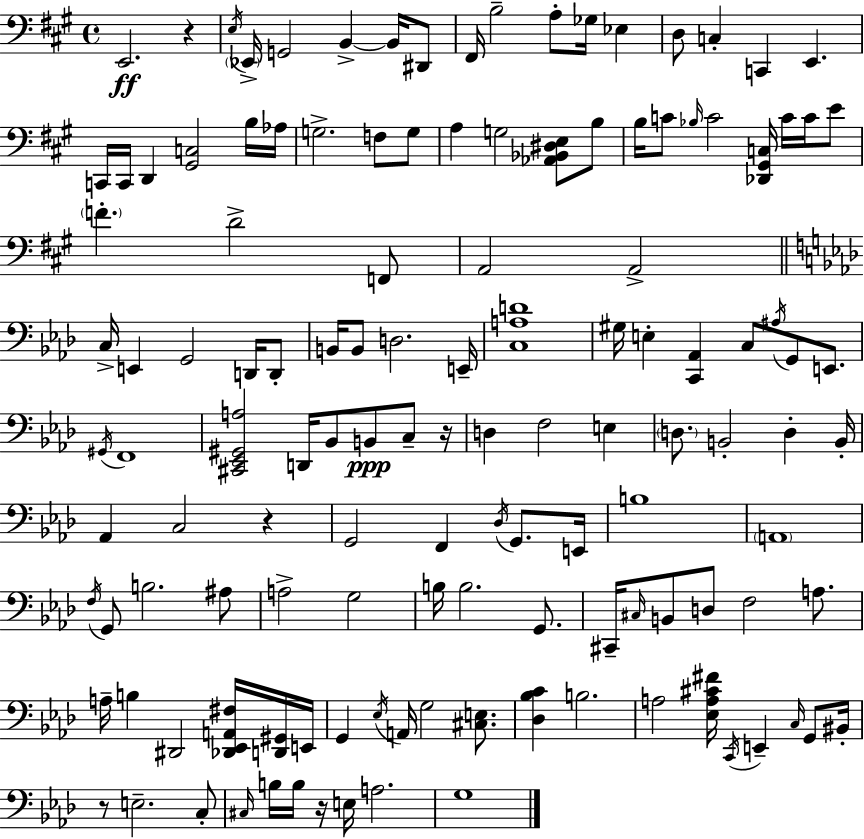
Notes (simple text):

E2/h. R/q {E3/s} Eb2/s G2/h B2/q B2/s D#2/e F#2/s B3/h A3/e Gb3/s Eb3/q D3/e C3/q C2/q E2/q. C2/s C2/s D2/q [G#2,C3]/h B3/s Ab3/s G3/h. F3/e G3/e A3/q G3/h [Ab2,Bb2,D#3,E3]/e B3/e B3/s C4/e {Bb3/s} C4/h [Db2,G#2,C3]/s C4/s C4/s E4/e F4/q. D4/h F2/e A2/h A2/h C3/s E2/q G2/h D2/s D2/e B2/s B2/e D3/h. E2/s [C3,A3,D4]/w G#3/s E3/q [C2,Ab2]/q C3/e {A#3/s} G2/e E2/e. {G#2/s} F2/w [C#2,Eb2,G#2,A3]/h D2/s Bb2/e B2/e C3/e R/s D3/q F3/h E3/q D3/e. B2/h D3/q B2/s Ab2/q C3/h R/q G2/h F2/q {Db3/s} G2/e. E2/s B3/w A2/w {F3/s} G2/e B3/h. A#3/e A3/h G3/h B3/s B3/h. G2/e. C#2/s {C#3/s} B2/e D3/e F3/h A3/e. A3/s B3/q D#2/h [Db2,Eb2,A2,F#3]/s [D2,G#2]/s E2/s G2/q {Eb3/s} A2/s G3/h [C#3,E3]/e. [Db3,Bb3,C4]/q B3/h. A3/h [Eb3,A3,C#4,F#4]/s {C2/s} E2/q {C3/s} G2/e B#2/s R/e E3/h. C3/e {C#3/s} B3/s B3/s R/s E3/s A3/h. G3/w